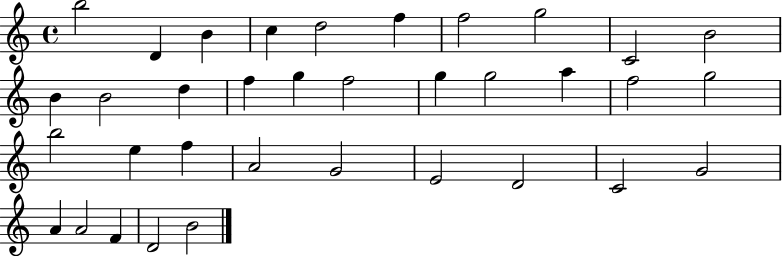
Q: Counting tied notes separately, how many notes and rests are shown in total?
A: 35